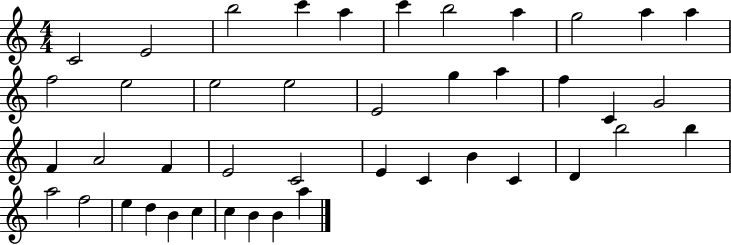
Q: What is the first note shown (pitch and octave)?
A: C4